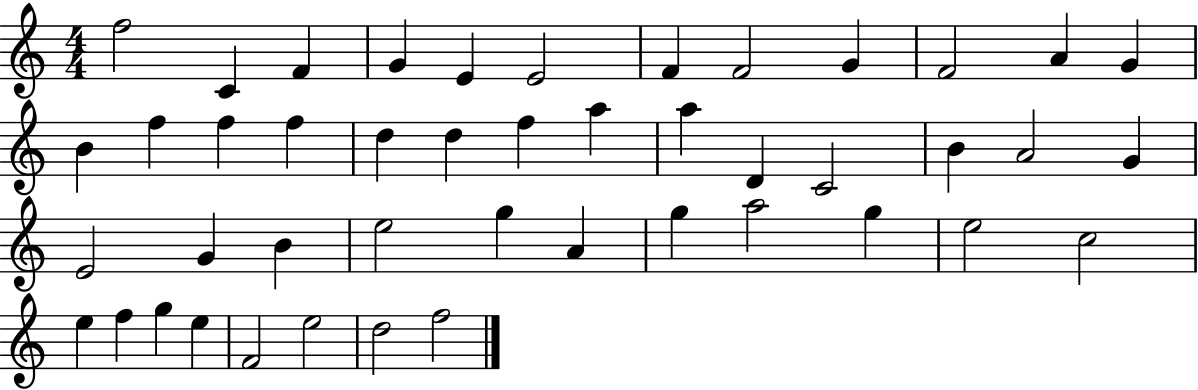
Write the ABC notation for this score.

X:1
T:
M:4/4
L:1/8
K:C
f4 C2 F2 | G2 E2 E4 | F2 F4 G2 | F4 A2 G2 |
B2 f2 f2 f2 | d2 d2 f2 a2 | a2 D2 C4 | B2 A4 G2 |
E4 G2 B2 | e4 g2 A2 | g2 a4 g2 | e4 c4 |
e2 f2 g2 e2 | F4 e4 | d4 f4 |]